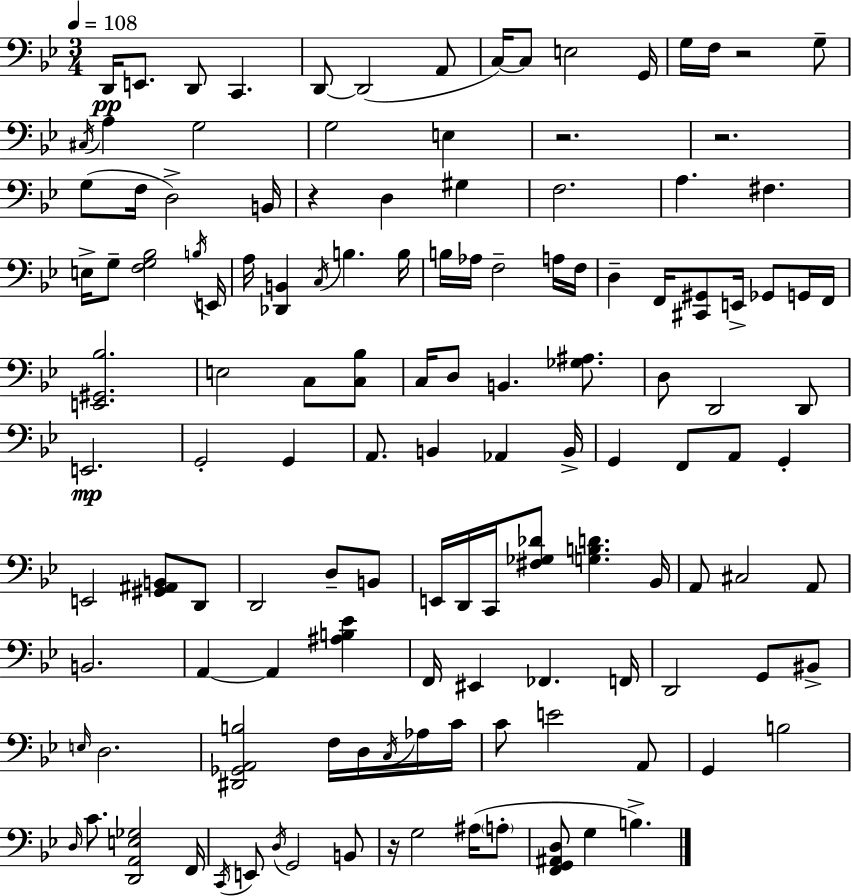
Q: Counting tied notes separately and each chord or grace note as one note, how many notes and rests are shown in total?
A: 131